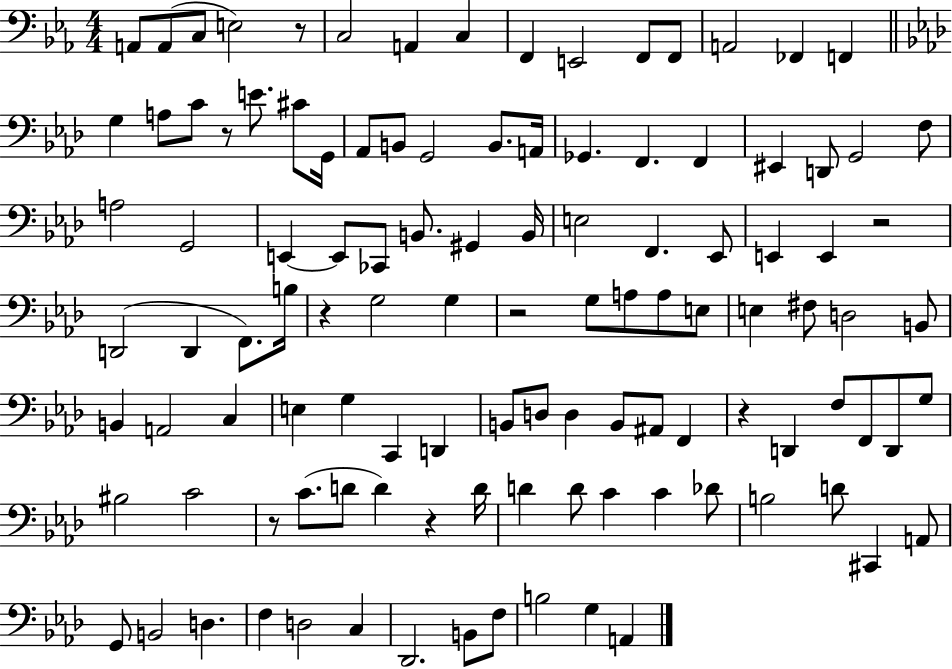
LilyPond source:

{
  \clef bass
  \numericTimeSignature
  \time 4/4
  \key ees \major
  a,8 a,8( c8 e2) r8 | c2 a,4 c4 | f,4 e,2 f,8 f,8 | a,2 fes,4 f,4 | \break \bar "||" \break \key aes \major g4 a8 c'8 r8 e'8. cis'8 g,16 | aes,8 b,8 g,2 b,8. a,16 | ges,4. f,4. f,4 | eis,4 d,8 g,2 f8 | \break a2 g,2 | e,4~ e,8 ces,8 b,8. gis,4 b,16 | e2 f,4. ees,8 | e,4 e,4 r2 | \break d,2( d,4 f,8.) b16 | r4 g2 g4 | r2 g8 a8 a8 e8 | e4 fis8 d2 b,8 | \break b,4 a,2 c4 | e4 g4 c,4 d,4 | b,8 d8 d4 b,8 ais,8 f,4 | r4 d,4 f8 f,8 d,8 g8 | \break bis2 c'2 | r8 c'8.( d'8 d'4) r4 d'16 | d'4 d'8 c'4 c'4 des'8 | b2 d'8 cis,4 a,8 | \break g,8 b,2 d4. | f4 d2 c4 | des,2. b,8 f8 | b2 g4 a,4 | \break \bar "|."
}